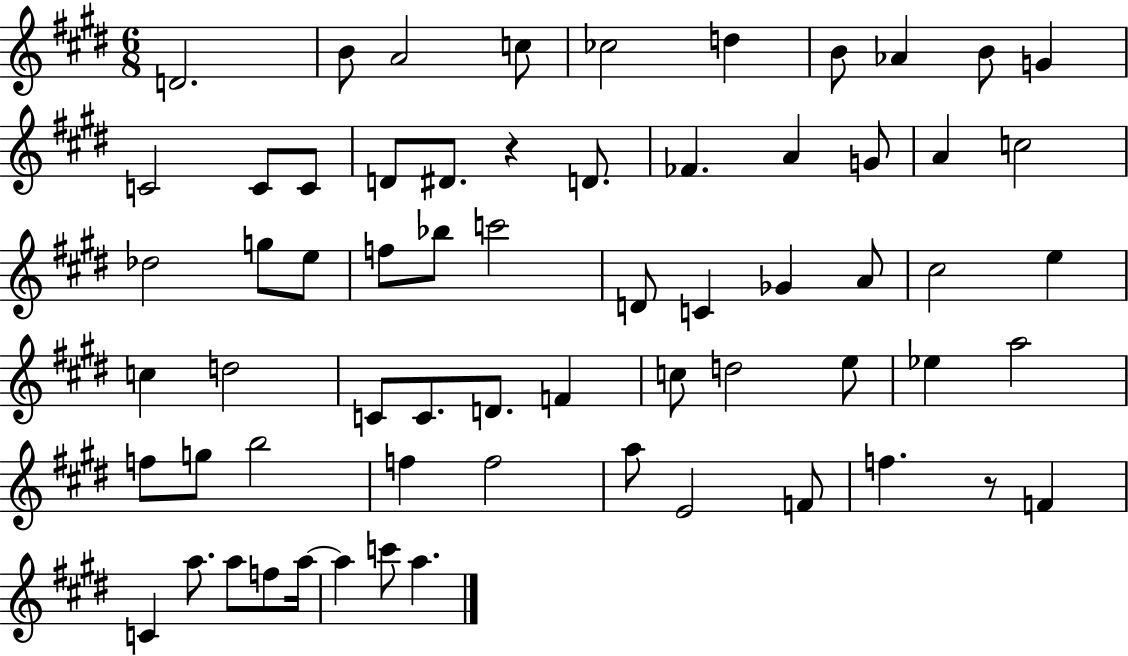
{
  \clef treble
  \numericTimeSignature
  \time 6/8
  \key e \major
  d'2. | b'8 a'2 c''8 | ces''2 d''4 | b'8 aes'4 b'8 g'4 | \break c'2 c'8 c'8 | d'8 dis'8. r4 d'8. | fes'4. a'4 g'8 | a'4 c''2 | \break des''2 g''8 e''8 | f''8 bes''8 c'''2 | d'8 c'4 ges'4 a'8 | cis''2 e''4 | \break c''4 d''2 | c'8 c'8. d'8. f'4 | c''8 d''2 e''8 | ees''4 a''2 | \break f''8 g''8 b''2 | f''4 f''2 | a''8 e'2 f'8 | f''4. r8 f'4 | \break c'4 a''8. a''8 f''8 a''16~ | a''4 c'''8 a''4. | \bar "|."
}